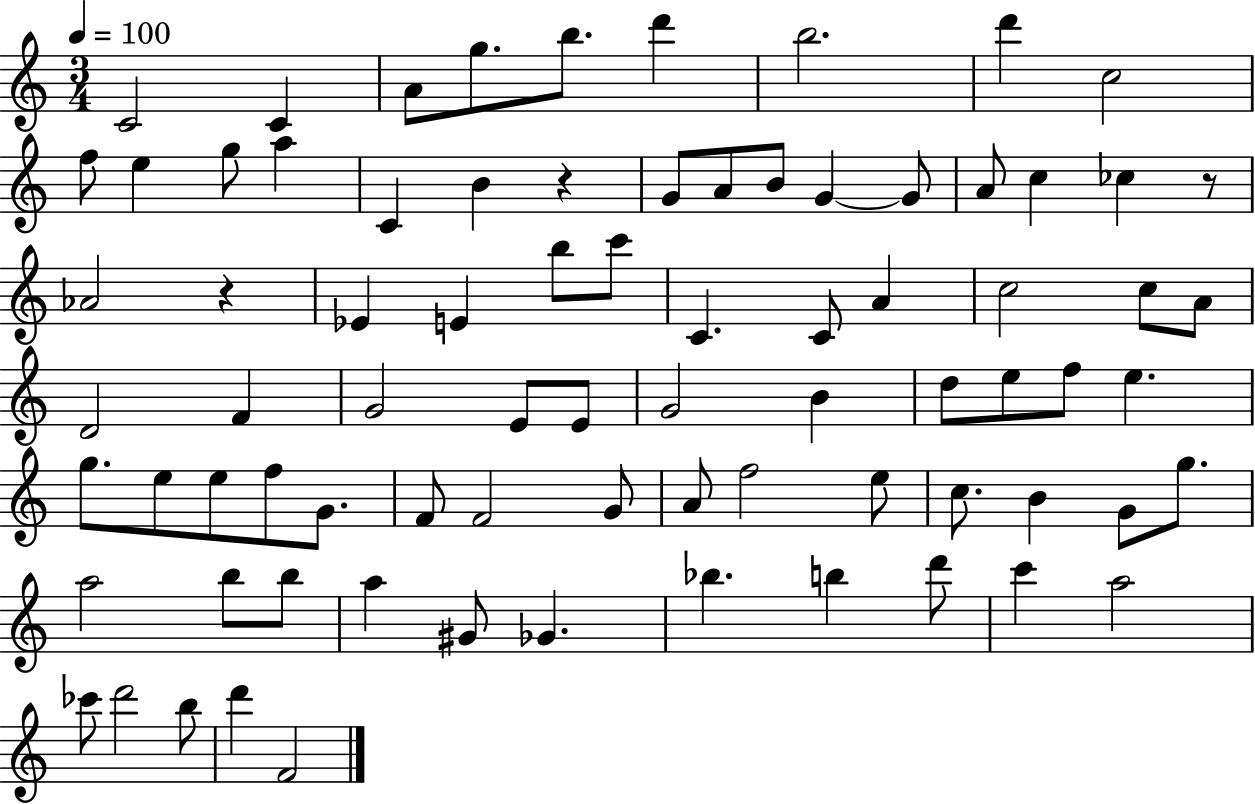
{
  \clef treble
  \numericTimeSignature
  \time 3/4
  \key c \major
  \tempo 4 = 100
  c'2 c'4 | a'8 g''8. b''8. d'''4 | b''2. | d'''4 c''2 | \break f''8 e''4 g''8 a''4 | c'4 b'4 r4 | g'8 a'8 b'8 g'4~ g'8 | a'8 c''4 ces''4 r8 | \break aes'2 r4 | ees'4 e'4 b''8 c'''8 | c'4. c'8 a'4 | c''2 c''8 a'8 | \break d'2 f'4 | g'2 e'8 e'8 | g'2 b'4 | d''8 e''8 f''8 e''4. | \break g''8. e''8 e''8 f''8 g'8. | f'8 f'2 g'8 | a'8 f''2 e''8 | c''8. b'4 g'8 g''8. | \break a''2 b''8 b''8 | a''4 gis'8 ges'4. | bes''4. b''4 d'''8 | c'''4 a''2 | \break ces'''8 d'''2 b''8 | d'''4 f'2 | \bar "|."
}